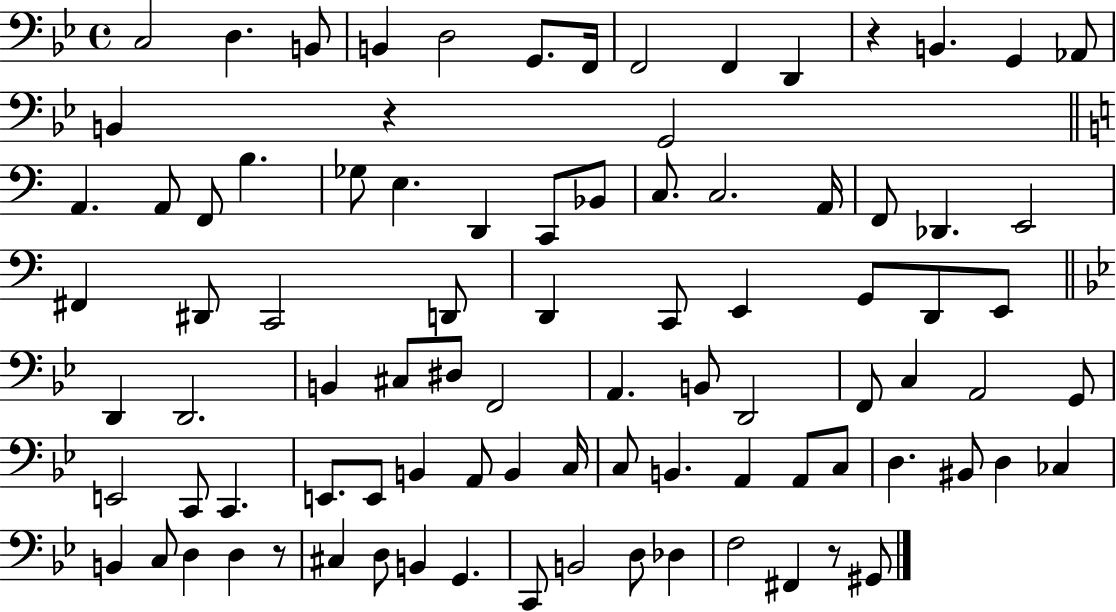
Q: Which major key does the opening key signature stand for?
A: Bb major